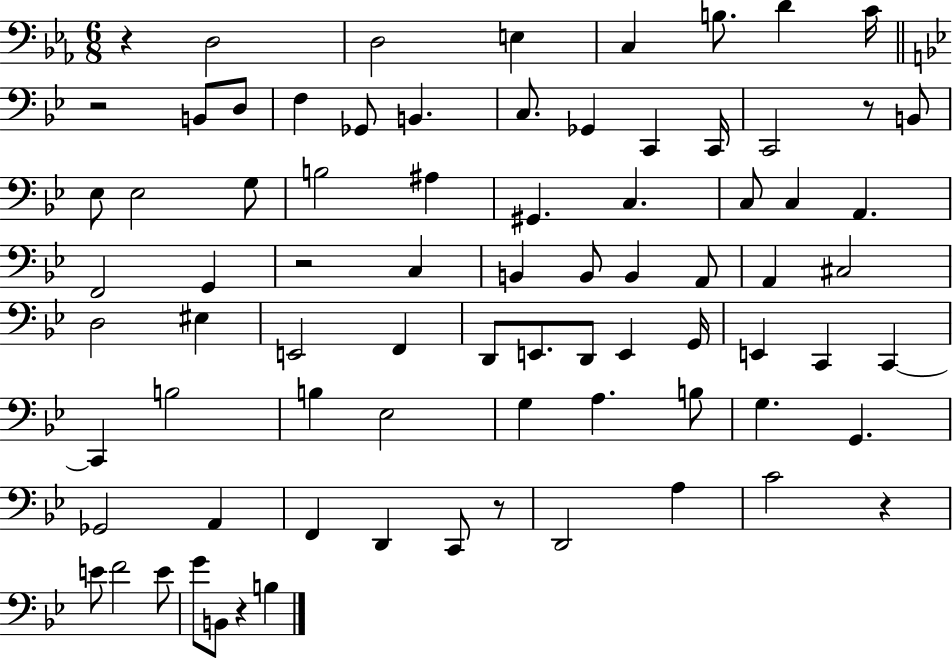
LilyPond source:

{
  \clef bass
  \numericTimeSignature
  \time 6/8
  \key ees \major
  r4 d2 | d2 e4 | c4 b8. d'4 c'16 | \bar "||" \break \key bes \major r2 b,8 d8 | f4 ges,8 b,4. | c8. ges,4 c,4 c,16 | c,2 r8 b,8 | \break ees8 ees2 g8 | b2 ais4 | gis,4. c4. | c8 c4 a,4. | \break f,2 g,4 | r2 c4 | b,4 b,8 b,4 a,8 | a,4 cis2 | \break d2 eis4 | e,2 f,4 | d,8 e,8. d,8 e,4 g,16 | e,4 c,4 c,4~ | \break c,4 b2 | b4 ees2 | g4 a4. b8 | g4. g,4. | \break ges,2 a,4 | f,4 d,4 c,8 r8 | d,2 a4 | c'2 r4 | \break e'8 f'2 e'8 | g'8 b,8 r4 b4 | \bar "|."
}